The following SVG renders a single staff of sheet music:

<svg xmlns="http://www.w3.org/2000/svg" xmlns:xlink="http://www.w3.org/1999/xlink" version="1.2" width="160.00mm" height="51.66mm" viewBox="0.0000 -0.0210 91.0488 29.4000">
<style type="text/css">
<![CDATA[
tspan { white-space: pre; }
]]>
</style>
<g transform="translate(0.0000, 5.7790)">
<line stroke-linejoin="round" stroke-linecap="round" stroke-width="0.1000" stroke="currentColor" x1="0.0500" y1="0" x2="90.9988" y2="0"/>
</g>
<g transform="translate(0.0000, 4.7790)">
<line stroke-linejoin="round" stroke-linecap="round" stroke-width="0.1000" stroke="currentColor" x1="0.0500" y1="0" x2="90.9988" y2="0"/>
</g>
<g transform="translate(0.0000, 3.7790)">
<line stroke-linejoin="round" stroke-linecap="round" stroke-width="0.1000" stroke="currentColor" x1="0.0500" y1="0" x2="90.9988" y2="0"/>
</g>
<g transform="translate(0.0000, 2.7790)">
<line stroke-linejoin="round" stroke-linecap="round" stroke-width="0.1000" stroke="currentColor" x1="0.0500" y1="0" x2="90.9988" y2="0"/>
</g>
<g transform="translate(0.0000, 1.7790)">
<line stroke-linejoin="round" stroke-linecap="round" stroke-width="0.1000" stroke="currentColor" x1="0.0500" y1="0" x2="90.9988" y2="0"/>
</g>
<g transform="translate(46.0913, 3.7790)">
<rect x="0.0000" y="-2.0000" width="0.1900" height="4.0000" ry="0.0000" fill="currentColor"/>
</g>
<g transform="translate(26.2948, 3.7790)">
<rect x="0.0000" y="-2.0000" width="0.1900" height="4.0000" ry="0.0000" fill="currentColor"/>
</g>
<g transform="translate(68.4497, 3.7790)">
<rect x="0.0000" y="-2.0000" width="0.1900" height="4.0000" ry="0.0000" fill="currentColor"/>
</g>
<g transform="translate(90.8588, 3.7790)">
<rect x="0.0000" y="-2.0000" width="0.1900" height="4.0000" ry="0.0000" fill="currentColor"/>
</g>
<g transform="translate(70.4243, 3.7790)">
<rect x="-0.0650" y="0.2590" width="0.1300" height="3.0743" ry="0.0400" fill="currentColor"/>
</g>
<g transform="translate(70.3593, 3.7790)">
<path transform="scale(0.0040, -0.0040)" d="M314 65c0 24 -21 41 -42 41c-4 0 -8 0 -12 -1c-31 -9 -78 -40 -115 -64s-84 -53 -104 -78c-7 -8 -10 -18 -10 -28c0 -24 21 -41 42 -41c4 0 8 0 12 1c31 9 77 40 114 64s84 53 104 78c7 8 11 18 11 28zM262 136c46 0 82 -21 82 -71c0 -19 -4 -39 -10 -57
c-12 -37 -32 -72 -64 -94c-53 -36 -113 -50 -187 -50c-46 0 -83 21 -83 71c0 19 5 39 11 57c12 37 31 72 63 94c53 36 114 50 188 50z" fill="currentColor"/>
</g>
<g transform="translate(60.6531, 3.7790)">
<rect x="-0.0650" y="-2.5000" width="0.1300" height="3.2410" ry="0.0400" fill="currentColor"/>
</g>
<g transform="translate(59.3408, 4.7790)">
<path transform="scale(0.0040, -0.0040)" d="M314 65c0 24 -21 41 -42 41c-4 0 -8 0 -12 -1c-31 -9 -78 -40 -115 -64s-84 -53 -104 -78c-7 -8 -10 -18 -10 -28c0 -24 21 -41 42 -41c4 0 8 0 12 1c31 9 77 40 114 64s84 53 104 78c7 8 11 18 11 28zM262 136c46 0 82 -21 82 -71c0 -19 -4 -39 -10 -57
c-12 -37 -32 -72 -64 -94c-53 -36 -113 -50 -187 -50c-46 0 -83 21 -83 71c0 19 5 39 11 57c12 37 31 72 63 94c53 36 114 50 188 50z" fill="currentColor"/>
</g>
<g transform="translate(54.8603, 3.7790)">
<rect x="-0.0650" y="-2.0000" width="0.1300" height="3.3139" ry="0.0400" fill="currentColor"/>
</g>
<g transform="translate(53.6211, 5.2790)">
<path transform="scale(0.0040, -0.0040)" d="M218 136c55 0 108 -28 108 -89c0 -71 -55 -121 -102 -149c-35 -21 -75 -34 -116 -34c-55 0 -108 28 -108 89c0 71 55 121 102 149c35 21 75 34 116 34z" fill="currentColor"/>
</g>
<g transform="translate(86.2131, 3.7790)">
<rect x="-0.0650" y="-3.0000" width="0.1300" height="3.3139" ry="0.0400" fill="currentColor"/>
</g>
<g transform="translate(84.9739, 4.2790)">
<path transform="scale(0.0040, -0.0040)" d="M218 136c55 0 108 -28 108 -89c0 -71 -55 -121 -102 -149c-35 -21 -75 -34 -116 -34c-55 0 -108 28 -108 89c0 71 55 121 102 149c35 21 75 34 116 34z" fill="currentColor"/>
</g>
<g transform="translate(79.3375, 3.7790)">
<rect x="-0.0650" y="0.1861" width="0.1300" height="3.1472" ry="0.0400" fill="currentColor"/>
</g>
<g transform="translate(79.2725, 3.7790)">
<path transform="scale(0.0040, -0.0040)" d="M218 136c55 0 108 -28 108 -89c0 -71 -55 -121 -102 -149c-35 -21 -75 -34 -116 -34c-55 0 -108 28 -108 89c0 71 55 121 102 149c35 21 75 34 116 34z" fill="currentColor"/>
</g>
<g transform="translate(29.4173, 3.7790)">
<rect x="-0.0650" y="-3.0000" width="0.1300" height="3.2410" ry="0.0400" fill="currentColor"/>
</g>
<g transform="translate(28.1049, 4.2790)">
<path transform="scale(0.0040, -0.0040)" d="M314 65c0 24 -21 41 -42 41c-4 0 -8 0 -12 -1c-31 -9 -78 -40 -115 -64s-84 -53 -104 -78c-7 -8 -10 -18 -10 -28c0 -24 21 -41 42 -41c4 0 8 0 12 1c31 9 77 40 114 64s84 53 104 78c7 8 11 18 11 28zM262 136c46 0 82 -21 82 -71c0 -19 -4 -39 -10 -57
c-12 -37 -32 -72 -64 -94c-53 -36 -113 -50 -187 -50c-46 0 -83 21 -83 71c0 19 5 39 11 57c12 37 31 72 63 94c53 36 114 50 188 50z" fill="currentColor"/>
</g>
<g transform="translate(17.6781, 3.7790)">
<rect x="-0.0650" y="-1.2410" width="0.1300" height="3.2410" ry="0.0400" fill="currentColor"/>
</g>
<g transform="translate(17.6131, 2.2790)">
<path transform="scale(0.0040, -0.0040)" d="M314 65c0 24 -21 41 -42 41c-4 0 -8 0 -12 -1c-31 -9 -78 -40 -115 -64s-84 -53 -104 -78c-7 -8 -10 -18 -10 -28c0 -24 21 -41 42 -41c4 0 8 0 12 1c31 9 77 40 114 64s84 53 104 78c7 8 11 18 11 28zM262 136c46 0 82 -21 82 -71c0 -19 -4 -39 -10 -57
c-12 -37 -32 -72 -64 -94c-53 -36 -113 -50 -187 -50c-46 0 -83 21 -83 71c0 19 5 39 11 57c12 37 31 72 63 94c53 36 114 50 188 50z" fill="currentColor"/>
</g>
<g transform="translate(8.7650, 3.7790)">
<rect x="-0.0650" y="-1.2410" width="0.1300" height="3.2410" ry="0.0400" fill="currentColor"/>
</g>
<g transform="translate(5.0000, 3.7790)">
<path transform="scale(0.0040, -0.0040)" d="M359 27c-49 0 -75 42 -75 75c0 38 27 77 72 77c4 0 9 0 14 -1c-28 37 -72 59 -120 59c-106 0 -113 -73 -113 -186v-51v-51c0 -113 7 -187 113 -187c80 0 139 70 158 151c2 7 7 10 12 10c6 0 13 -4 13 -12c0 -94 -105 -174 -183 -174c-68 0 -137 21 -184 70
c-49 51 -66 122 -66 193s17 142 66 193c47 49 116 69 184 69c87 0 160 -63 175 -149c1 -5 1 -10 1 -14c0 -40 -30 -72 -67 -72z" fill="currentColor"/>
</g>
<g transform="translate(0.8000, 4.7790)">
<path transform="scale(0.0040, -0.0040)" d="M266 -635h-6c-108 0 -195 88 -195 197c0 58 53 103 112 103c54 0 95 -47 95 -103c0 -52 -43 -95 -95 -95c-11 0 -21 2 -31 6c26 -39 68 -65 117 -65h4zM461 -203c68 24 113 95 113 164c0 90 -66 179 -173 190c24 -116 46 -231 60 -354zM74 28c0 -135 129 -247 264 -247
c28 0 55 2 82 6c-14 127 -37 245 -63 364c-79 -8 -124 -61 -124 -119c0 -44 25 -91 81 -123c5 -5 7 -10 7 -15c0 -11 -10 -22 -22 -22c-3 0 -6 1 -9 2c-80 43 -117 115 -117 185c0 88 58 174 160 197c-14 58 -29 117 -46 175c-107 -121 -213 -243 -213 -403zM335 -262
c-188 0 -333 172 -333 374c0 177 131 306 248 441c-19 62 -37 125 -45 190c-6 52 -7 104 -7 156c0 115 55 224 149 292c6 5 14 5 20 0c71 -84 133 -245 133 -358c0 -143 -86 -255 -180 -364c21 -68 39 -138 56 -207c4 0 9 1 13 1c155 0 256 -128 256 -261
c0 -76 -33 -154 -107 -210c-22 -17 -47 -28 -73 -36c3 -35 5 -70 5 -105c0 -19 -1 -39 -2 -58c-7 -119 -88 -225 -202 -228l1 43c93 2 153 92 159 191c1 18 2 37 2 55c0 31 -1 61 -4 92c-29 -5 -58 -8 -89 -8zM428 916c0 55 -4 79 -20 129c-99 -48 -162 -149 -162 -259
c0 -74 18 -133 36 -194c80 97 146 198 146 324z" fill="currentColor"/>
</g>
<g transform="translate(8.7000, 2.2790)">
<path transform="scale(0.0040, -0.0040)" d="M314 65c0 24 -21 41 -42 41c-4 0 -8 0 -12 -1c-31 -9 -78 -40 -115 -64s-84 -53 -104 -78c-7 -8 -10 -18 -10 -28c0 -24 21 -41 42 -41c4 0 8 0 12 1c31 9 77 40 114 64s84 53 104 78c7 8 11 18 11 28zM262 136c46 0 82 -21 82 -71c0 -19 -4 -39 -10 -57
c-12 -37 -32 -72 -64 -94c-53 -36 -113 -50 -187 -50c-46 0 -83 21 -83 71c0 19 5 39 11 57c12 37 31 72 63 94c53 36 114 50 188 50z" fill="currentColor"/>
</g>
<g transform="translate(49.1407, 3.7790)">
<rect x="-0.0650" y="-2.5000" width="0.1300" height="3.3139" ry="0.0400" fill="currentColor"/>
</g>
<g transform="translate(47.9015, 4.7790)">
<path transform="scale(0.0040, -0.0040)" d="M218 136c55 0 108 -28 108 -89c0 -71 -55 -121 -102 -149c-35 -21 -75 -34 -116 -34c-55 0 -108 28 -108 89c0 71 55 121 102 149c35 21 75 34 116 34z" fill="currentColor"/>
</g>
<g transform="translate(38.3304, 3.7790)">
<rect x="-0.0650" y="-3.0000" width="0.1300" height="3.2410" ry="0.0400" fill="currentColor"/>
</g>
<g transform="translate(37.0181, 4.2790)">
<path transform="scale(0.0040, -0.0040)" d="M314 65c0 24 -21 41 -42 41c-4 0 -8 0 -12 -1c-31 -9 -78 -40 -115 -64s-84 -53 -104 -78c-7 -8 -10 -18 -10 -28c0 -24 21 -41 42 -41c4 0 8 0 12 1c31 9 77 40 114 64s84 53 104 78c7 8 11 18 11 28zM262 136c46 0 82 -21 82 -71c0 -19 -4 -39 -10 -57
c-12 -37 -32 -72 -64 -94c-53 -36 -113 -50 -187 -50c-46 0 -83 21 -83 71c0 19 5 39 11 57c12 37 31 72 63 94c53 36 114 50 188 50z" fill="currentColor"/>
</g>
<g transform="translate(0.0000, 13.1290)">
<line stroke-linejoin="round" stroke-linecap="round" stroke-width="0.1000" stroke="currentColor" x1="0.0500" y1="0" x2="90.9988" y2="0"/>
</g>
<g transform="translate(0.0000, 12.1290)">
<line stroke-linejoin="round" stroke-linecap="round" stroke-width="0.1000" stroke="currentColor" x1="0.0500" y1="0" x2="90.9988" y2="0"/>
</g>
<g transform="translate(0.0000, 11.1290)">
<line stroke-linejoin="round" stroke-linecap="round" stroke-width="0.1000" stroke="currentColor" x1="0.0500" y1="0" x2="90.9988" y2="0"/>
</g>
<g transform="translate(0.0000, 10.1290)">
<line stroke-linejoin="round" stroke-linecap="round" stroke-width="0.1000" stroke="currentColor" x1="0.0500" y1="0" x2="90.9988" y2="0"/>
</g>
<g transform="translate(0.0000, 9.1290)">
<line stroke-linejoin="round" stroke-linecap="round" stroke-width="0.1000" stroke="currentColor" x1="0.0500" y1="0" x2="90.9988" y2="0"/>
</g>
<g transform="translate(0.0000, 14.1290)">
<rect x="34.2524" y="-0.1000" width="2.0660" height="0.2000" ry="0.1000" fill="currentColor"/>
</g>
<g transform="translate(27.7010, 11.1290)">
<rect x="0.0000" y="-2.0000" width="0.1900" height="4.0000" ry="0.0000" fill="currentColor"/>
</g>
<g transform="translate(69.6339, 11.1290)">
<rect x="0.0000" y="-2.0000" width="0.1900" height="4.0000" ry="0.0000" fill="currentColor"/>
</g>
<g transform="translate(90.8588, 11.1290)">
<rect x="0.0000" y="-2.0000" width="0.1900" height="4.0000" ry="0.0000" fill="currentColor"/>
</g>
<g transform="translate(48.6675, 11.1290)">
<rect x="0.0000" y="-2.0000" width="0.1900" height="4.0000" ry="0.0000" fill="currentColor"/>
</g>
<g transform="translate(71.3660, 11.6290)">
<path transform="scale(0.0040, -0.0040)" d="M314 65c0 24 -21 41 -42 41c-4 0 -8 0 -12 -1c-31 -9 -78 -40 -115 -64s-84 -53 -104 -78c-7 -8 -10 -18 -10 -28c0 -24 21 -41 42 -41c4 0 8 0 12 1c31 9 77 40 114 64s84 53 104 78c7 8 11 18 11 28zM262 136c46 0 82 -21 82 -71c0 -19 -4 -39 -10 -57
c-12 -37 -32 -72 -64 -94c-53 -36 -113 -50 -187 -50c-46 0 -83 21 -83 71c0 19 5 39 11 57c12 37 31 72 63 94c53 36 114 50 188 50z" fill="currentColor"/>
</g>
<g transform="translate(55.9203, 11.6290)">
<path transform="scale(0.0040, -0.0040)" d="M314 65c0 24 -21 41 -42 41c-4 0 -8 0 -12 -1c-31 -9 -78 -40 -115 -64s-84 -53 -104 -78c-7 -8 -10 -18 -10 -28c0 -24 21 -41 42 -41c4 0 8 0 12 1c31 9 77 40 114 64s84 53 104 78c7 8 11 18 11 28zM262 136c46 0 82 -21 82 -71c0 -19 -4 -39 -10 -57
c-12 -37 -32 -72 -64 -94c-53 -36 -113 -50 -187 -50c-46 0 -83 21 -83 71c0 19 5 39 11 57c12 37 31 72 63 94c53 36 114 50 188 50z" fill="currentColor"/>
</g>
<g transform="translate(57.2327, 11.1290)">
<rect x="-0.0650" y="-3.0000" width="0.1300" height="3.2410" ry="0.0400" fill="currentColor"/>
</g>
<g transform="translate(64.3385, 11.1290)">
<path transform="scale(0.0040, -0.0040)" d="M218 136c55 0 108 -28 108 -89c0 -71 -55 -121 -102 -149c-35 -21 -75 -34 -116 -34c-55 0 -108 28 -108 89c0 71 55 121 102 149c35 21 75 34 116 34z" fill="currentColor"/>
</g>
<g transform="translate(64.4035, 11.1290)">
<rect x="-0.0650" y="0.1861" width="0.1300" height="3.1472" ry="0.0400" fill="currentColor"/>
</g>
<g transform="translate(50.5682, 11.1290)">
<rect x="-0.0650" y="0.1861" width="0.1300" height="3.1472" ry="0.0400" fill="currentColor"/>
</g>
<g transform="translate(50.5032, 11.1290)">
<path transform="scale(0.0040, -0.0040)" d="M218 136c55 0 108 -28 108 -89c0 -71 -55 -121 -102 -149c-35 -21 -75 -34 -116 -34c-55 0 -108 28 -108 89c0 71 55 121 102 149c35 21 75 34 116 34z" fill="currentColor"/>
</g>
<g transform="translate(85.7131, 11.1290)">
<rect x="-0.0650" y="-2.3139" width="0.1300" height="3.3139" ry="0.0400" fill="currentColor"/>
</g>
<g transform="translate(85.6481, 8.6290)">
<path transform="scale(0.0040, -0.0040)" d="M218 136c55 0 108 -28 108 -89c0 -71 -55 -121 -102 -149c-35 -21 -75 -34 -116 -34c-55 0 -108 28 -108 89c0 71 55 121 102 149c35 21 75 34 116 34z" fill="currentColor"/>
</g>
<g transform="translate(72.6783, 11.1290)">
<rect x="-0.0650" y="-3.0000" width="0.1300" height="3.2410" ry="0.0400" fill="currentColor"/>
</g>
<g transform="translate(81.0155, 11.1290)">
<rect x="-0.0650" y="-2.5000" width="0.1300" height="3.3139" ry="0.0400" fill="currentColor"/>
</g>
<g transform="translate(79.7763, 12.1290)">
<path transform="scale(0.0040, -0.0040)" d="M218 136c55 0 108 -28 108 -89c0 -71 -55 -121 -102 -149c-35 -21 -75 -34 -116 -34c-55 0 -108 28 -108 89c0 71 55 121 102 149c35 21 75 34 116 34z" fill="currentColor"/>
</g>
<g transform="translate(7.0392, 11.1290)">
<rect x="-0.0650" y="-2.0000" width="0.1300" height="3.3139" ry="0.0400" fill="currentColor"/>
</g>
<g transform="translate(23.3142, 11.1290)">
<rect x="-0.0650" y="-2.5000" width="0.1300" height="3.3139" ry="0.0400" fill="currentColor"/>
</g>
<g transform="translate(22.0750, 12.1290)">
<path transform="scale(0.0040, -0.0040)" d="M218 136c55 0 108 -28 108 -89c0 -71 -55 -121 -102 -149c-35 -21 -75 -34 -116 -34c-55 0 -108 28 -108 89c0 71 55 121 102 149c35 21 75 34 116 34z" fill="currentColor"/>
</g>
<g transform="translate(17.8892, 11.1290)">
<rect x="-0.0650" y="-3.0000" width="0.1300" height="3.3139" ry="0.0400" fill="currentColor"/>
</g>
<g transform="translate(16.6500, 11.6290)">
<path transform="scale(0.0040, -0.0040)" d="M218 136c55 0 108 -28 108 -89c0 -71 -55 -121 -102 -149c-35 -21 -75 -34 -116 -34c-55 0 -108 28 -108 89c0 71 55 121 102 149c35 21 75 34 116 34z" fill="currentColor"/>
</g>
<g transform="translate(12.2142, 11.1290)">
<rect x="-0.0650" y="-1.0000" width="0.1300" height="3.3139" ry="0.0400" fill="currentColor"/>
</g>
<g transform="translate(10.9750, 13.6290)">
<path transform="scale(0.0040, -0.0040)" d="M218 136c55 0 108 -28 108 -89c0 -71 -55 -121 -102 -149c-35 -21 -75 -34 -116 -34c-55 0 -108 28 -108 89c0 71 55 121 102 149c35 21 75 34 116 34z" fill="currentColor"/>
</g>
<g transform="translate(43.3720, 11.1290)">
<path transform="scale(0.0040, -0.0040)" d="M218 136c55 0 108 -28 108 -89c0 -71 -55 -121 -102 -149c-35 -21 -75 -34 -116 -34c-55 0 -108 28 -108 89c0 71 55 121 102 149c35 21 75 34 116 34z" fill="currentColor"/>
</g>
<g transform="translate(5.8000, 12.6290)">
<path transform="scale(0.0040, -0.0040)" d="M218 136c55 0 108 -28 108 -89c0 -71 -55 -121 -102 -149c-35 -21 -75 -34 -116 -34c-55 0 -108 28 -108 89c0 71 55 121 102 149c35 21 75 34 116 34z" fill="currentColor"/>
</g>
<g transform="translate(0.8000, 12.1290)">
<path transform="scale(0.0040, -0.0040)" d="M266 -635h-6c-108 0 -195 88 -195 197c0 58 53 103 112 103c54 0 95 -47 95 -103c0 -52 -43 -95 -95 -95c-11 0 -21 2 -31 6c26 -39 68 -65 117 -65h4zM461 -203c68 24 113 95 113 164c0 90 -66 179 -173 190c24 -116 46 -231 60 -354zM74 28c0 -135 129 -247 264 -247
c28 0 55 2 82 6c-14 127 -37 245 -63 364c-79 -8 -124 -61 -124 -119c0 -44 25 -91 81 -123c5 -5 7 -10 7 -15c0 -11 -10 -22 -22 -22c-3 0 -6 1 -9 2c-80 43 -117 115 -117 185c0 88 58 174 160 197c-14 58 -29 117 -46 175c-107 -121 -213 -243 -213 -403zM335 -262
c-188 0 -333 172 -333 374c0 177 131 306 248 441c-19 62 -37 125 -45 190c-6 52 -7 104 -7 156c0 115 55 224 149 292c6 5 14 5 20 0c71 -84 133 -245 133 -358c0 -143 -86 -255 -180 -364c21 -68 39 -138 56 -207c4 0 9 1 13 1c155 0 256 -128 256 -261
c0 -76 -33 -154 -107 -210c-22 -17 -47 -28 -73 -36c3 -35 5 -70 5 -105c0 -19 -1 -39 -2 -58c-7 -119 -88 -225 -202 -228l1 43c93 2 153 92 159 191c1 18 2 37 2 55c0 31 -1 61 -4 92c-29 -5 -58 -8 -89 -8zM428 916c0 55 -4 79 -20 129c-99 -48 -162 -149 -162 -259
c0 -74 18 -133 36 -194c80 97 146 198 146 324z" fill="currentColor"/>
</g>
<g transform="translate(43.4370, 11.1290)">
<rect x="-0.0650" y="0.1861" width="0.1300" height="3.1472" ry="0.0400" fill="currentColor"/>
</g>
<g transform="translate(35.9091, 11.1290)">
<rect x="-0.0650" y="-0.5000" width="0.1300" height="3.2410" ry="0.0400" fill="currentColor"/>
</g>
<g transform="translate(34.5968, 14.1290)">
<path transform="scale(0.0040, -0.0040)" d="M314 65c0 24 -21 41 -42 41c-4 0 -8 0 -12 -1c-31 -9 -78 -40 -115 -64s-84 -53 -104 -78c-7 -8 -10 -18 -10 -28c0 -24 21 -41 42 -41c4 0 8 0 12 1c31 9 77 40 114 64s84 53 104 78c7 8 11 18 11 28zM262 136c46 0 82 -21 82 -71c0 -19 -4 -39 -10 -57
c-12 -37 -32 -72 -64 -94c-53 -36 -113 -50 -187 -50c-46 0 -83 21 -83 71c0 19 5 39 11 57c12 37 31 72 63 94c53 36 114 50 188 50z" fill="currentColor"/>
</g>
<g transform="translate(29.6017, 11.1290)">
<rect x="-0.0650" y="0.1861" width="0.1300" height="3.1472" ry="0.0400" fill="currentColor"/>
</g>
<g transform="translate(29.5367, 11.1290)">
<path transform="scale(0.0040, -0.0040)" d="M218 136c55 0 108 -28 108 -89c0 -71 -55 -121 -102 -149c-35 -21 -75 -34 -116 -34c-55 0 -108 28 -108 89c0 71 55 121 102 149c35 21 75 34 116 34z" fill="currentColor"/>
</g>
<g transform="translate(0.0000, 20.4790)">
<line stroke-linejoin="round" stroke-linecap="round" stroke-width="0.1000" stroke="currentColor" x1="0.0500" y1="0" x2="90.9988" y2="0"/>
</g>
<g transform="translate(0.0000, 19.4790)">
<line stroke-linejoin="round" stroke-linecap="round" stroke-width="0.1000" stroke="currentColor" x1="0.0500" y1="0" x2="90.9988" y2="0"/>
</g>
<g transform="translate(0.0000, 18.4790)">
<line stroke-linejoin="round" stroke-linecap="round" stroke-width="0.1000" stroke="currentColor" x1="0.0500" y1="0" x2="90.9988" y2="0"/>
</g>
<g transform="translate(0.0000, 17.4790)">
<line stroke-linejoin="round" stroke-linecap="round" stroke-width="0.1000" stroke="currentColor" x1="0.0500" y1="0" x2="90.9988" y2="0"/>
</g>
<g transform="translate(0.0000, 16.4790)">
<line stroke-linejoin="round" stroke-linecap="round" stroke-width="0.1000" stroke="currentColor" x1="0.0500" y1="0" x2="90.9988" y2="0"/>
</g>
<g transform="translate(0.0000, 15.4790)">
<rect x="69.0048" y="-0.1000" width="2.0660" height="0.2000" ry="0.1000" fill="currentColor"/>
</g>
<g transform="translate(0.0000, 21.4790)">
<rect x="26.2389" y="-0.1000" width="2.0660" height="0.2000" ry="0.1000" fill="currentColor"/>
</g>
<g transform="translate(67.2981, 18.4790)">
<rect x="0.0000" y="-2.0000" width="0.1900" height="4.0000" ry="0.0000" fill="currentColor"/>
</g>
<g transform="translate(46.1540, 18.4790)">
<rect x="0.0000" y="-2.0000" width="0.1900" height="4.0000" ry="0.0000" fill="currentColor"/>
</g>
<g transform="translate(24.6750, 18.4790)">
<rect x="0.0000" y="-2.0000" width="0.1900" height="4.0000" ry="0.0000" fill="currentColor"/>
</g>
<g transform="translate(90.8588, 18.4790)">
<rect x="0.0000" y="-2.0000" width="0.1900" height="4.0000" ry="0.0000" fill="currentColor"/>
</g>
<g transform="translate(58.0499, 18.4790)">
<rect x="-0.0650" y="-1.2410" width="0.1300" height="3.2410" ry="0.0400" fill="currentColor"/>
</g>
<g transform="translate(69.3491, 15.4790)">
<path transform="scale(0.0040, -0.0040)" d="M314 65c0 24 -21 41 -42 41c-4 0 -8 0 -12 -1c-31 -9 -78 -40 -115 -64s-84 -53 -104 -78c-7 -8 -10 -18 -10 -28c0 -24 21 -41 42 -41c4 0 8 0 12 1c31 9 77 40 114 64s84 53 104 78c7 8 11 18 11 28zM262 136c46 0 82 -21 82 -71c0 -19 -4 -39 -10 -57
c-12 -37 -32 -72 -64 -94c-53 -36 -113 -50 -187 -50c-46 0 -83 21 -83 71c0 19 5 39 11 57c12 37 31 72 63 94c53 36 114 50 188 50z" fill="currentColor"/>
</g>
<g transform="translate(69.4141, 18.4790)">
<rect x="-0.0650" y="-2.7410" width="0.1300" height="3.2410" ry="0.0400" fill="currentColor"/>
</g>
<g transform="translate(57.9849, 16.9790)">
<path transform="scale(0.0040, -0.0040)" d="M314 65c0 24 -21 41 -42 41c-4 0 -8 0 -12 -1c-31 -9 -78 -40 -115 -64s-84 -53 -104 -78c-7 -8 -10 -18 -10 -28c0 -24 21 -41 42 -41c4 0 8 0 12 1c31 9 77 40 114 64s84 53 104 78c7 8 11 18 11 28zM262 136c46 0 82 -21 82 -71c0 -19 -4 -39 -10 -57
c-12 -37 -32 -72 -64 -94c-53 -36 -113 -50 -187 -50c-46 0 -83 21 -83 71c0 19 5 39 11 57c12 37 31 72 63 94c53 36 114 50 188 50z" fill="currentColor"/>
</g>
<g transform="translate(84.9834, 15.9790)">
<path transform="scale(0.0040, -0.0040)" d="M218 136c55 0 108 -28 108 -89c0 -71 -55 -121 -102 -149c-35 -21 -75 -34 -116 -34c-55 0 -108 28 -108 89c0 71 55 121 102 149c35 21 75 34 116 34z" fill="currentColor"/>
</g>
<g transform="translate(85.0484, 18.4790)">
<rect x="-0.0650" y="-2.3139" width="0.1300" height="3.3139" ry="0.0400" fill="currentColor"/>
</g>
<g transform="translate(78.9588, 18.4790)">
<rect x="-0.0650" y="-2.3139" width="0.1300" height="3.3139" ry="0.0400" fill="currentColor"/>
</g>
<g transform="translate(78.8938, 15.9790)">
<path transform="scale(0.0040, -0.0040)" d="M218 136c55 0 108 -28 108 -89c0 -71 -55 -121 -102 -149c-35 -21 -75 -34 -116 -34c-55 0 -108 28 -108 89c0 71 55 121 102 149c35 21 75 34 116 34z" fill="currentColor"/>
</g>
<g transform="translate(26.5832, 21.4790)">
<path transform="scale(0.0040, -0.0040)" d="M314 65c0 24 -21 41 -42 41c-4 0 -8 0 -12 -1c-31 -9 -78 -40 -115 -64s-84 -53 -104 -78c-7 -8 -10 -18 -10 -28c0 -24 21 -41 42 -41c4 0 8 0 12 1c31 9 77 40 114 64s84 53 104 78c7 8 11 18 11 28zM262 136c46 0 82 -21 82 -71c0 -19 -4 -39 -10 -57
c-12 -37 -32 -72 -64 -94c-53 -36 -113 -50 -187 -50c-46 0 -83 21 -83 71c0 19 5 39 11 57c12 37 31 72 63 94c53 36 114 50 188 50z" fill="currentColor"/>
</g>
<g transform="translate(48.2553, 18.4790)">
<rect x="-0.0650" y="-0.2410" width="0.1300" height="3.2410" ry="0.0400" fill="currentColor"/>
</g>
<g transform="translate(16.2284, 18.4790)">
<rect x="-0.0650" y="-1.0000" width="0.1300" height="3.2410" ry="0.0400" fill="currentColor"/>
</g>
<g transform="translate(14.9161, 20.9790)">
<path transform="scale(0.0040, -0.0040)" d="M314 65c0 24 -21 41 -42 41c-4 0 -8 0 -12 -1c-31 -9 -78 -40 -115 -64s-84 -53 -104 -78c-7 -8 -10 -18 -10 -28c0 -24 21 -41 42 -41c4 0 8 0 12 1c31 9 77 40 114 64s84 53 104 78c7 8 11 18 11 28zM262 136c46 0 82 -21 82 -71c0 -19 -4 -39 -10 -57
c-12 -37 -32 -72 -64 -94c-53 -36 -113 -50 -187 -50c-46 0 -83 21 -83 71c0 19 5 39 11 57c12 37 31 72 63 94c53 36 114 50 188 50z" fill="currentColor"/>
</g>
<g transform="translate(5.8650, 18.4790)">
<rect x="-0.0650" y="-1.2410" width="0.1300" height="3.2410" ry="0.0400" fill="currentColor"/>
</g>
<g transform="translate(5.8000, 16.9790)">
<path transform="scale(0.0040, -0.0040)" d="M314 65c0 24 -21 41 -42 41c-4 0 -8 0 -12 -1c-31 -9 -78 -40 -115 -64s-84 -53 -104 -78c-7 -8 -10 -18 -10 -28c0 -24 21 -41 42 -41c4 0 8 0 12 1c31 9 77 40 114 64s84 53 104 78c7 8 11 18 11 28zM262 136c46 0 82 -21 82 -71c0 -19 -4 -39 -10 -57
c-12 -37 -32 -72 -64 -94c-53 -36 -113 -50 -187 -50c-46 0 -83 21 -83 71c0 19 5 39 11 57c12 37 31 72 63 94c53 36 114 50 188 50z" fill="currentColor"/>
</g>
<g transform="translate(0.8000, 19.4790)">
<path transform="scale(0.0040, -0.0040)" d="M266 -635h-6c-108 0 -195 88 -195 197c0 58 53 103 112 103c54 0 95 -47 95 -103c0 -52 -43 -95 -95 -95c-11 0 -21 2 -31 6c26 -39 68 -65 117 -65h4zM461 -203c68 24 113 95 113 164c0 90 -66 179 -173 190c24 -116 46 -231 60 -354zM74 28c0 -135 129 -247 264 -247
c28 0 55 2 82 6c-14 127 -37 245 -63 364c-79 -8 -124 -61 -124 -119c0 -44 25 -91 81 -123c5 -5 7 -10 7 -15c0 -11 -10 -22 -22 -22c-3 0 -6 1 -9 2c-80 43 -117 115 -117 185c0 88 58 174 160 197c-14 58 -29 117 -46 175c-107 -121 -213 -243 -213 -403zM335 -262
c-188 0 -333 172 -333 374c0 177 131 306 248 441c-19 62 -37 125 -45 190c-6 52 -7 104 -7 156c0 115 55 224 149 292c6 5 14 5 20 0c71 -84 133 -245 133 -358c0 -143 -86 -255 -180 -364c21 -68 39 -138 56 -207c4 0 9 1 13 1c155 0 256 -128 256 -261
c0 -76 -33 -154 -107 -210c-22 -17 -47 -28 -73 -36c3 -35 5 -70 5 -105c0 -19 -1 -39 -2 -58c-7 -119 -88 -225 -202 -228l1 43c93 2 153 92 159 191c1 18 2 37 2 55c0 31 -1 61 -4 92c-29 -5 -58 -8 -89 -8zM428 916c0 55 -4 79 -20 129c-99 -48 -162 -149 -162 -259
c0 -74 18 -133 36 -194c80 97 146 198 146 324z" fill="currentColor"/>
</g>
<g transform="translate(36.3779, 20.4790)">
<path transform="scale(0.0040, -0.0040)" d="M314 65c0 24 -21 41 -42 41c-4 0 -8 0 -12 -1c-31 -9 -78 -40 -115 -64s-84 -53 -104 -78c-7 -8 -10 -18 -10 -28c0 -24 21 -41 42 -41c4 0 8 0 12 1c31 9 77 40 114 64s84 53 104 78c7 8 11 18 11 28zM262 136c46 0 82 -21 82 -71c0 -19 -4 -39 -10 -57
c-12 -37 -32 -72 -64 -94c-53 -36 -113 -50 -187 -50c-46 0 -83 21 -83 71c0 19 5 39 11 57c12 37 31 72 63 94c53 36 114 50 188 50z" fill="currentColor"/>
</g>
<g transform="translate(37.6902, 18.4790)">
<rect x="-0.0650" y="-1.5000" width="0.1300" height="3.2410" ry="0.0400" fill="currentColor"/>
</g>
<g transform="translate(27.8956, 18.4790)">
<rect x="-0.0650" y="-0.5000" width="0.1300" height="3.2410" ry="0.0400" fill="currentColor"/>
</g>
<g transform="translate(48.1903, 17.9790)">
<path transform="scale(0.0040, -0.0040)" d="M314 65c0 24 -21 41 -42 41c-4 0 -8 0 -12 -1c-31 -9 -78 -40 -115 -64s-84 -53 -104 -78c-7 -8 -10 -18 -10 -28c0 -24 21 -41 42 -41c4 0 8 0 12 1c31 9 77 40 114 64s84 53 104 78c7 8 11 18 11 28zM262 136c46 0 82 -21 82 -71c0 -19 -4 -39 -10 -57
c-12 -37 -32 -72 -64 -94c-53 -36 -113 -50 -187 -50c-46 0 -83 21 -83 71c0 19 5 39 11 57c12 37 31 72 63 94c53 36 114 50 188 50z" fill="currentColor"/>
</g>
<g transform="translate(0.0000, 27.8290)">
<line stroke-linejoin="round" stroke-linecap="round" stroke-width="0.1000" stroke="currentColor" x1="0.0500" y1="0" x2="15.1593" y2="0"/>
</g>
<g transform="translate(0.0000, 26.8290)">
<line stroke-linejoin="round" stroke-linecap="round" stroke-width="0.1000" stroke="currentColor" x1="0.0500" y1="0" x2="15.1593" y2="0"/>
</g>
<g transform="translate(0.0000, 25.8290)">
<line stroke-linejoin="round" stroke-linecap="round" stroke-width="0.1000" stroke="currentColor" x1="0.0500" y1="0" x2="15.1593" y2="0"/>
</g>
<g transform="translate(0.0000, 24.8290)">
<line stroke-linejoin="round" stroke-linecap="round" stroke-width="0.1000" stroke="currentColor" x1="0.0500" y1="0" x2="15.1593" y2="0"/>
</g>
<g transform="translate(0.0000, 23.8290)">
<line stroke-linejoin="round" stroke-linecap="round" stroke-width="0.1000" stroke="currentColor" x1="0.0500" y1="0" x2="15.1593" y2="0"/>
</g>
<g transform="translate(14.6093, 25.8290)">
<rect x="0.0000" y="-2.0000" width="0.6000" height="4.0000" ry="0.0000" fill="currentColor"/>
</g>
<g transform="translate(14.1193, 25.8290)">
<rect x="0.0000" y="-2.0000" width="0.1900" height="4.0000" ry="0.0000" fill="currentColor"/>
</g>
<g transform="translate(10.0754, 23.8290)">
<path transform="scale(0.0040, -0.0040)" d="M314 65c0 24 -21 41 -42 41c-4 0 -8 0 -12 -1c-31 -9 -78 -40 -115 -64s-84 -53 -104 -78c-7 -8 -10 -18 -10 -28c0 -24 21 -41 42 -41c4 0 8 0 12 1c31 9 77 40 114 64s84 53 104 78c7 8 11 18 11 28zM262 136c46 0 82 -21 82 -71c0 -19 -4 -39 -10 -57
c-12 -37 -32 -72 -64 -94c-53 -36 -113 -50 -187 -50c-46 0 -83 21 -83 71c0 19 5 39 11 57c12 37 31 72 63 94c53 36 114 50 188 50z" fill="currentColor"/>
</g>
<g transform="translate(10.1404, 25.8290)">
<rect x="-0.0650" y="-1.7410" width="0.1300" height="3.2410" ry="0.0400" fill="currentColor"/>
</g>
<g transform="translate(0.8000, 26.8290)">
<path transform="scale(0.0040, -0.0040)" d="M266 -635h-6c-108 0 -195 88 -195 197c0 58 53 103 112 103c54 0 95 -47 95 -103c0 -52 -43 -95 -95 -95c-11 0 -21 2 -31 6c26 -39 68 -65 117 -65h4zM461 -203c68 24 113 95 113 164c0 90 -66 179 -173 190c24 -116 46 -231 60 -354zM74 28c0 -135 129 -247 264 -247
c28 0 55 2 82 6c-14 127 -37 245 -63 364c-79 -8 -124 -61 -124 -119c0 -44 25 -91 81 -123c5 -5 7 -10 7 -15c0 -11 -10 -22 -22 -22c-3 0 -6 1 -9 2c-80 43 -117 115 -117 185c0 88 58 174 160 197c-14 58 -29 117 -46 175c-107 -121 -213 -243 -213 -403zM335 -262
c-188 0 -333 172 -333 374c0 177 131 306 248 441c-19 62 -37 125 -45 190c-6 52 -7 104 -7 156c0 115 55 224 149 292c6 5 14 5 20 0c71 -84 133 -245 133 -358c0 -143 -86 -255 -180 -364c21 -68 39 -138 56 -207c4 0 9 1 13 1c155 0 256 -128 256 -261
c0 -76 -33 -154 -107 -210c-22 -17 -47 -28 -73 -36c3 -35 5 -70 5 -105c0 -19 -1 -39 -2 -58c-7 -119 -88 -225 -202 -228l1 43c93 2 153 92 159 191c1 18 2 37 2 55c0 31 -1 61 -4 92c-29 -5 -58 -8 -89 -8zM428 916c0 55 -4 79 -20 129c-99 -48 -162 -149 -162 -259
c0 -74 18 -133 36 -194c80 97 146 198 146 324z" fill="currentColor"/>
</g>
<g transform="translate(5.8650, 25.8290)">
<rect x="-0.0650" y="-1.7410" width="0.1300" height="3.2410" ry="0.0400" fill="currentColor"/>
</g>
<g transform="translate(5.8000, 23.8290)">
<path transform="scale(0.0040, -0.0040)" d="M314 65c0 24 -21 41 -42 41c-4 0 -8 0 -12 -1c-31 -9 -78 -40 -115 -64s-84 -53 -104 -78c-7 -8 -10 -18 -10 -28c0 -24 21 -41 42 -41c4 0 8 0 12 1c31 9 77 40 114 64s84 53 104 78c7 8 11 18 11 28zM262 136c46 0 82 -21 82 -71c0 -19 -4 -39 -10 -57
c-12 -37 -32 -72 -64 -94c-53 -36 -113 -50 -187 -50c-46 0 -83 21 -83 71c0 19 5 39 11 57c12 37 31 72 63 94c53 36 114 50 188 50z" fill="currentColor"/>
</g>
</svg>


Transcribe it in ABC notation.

X:1
T:
M:C
L:1/8
K:C
e4 e4 | A4 A4 | G2 F2 G4 | B4 B2 A2 |
F2 D2 A2 G2 | B2 C4 B2 | B2 A4 B2 | A4 G2 g2 |
e4 D4 | C4 E4 | c4 e4 | a4 g2 g2 |
f4 f4 |]